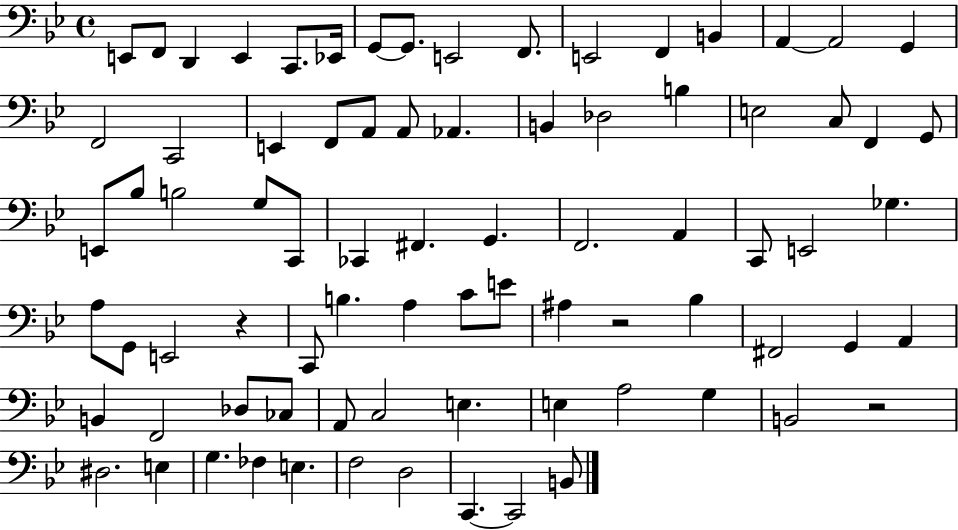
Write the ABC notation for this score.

X:1
T:
M:C
L:1/8
K:Bb clef=bass
=E,, F,, D,,2 =E,,2 C,,3/2 _E,,/2 | G,,- G,,3/2 =E,,4 F,,3/2 | =E,,4 F,,2 =B,,2 | A,,2- A,,4 G,,2 |
F,,4 C,,4 | =E,,2 F,, A,, A,, _A,,3 | =B,,2 _D,4 =B,2 | =E,4 C, F,,2 G,, |
=E,, B, =B,4 G, C,, | _C,,2 ^F,,3 G,,3 | F,,6 A,,2 | C,, =E,,4 _G,3 |
A, G,, =E,,4 z2 | C,, =B,3 A,2 C =E | ^A,2 z4 B,2 | ^F,,4 G,,2 A,,2 |
=B,,2 F,,4 _D, _C, | A,, C,4 =E,3 | =E,2 A,4 G,2 | =B,,4 z4 |
^D,6 =E,2 | G,3 _F,2 =E,3 | F,4 D,4 | C,,3- C,,4 =B,, |]